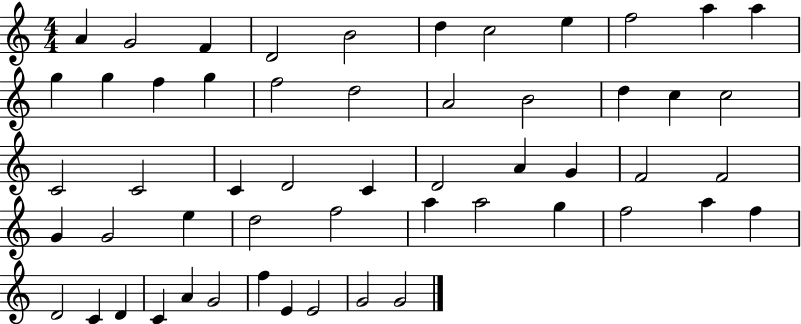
{
  \clef treble
  \numericTimeSignature
  \time 4/4
  \key c \major
  a'4 g'2 f'4 | d'2 b'2 | d''4 c''2 e''4 | f''2 a''4 a''4 | \break g''4 g''4 f''4 g''4 | f''2 d''2 | a'2 b'2 | d''4 c''4 c''2 | \break c'2 c'2 | c'4 d'2 c'4 | d'2 a'4 g'4 | f'2 f'2 | \break g'4 g'2 e''4 | d''2 f''2 | a''4 a''2 g''4 | f''2 a''4 f''4 | \break d'2 c'4 d'4 | c'4 a'4 g'2 | f''4 e'4 e'2 | g'2 g'2 | \break \bar "|."
}